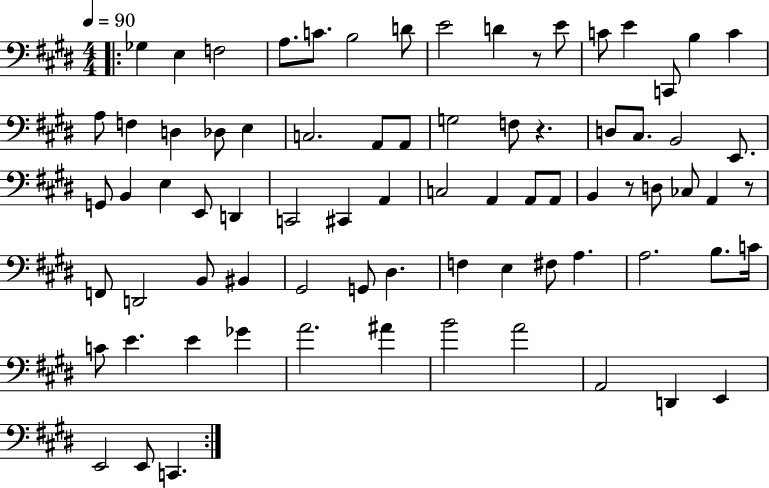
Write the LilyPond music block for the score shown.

{
  \clef bass
  \numericTimeSignature
  \time 4/4
  \key e \major
  \tempo 4 = 90
  \repeat volta 2 { \bar ".|:" ges4 e4 f2 | a8. c'8. b2 d'8 | e'2 d'4 r8 e'8 | c'8 e'4 c,8 b4 c'4 | \break a8 f4 d4 des8 e4 | c2. a,8 a,8 | g2 f8 r4. | d8 cis8. b,2 e,8. | \break g,8 b,4 e4 e,8 d,4 | c,2 cis,4 a,4 | c2 a,4 a,8 a,8 | b,4 r8 d8 ces8 a,4 r8 | \break f,8 d,2 b,8 bis,4 | gis,2 g,8 dis4. | f4 e4 fis8 a4. | a2. b8. c'16 | \break c'8 e'4. e'4 ges'4 | a'2. ais'4 | b'2 a'2 | a,2 d,4 e,4 | \break e,2 e,8 c,4. | }
}